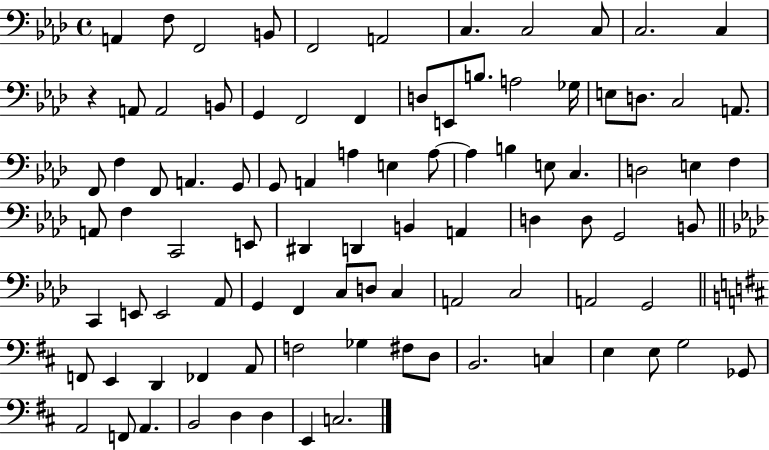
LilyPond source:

{
  \clef bass
  \time 4/4
  \defaultTimeSignature
  \key aes \major
  a,4 f8 f,2 b,8 | f,2 a,2 | c4. c2 c8 | c2. c4 | \break r4 a,8 a,2 b,8 | g,4 f,2 f,4 | d8 e,8 b8. a2 ges16 | e8 d8. c2 a,8. | \break f,8 f4 f,8 a,4. g,8 | g,8 a,4 a4 e4 a8~ | a4 b4 e8 c4. | d2 e4 f4 | \break a,8 f4 c,2 e,8 | dis,4 d,4 b,4 a,4 | d4 d8 g,2 b,8 | \bar "||" \break \key f \minor c,4 e,8 e,2 aes,8 | g,4 f,4 c8 d8 c4 | a,2 c2 | a,2 g,2 | \break \bar "||" \break \key b \minor f,8 e,4 d,4 fes,4 a,8 | f2 ges4 fis8 d8 | b,2. c4 | e4 e8 g2 ges,8 | \break a,2 f,8 a,4. | b,2 d4 d4 | e,4 c2. | \bar "|."
}